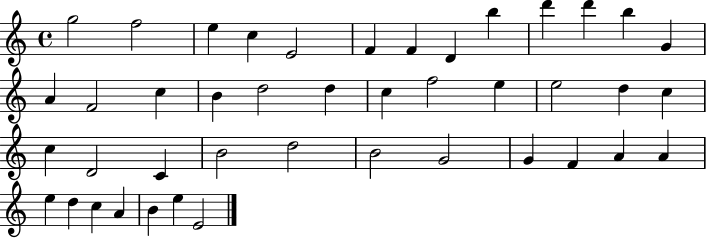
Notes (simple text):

G5/h F5/h E5/q C5/q E4/h F4/q F4/q D4/q B5/q D6/q D6/q B5/q G4/q A4/q F4/h C5/q B4/q D5/h D5/q C5/q F5/h E5/q E5/h D5/q C5/q C5/q D4/h C4/q B4/h D5/h B4/h G4/h G4/q F4/q A4/q A4/q E5/q D5/q C5/q A4/q B4/q E5/q E4/h